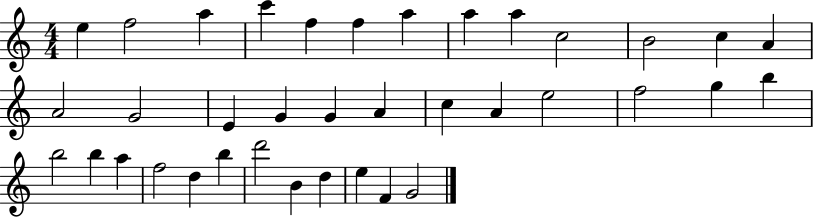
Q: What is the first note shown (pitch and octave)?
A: E5